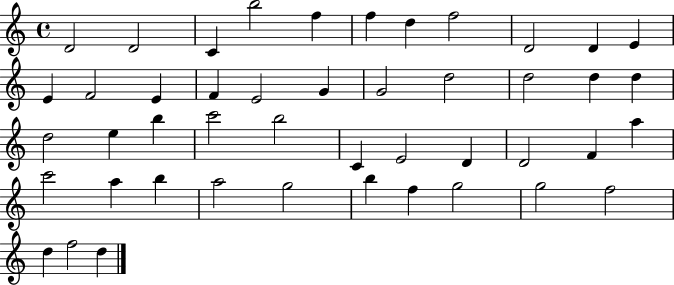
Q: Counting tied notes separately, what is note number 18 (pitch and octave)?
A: G4